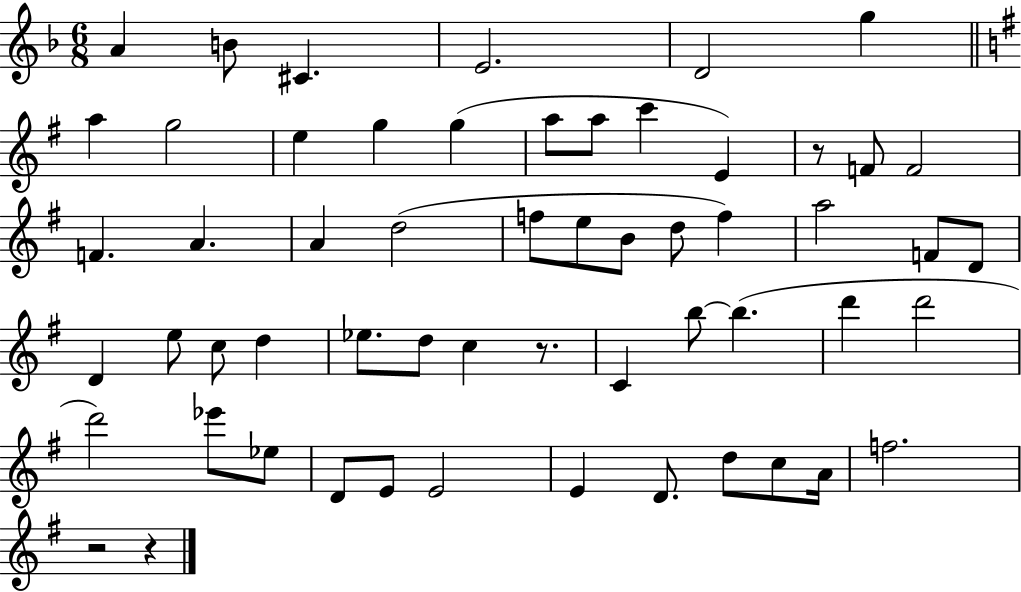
A4/q B4/e C#4/q. E4/h. D4/h G5/q A5/q G5/h E5/q G5/q G5/q A5/e A5/e C6/q E4/q R/e F4/e F4/h F4/q. A4/q. A4/q D5/h F5/e E5/e B4/e D5/e F5/q A5/h F4/e D4/e D4/q E5/e C5/e D5/q Eb5/e. D5/e C5/q R/e. C4/q B5/e B5/q. D6/q D6/h D6/h Eb6/e Eb5/e D4/e E4/e E4/h E4/q D4/e. D5/e C5/e A4/s F5/h. R/h R/q